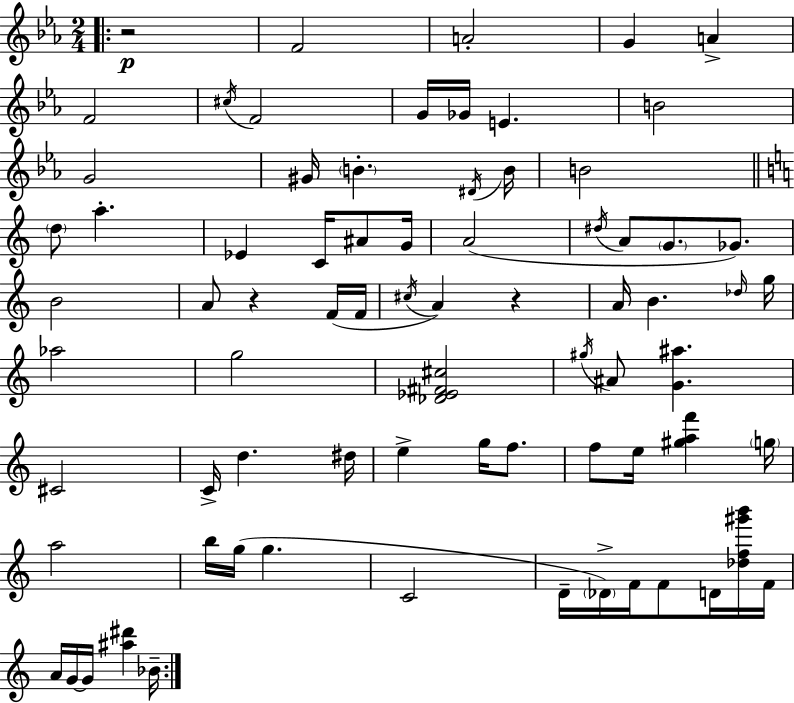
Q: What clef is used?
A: treble